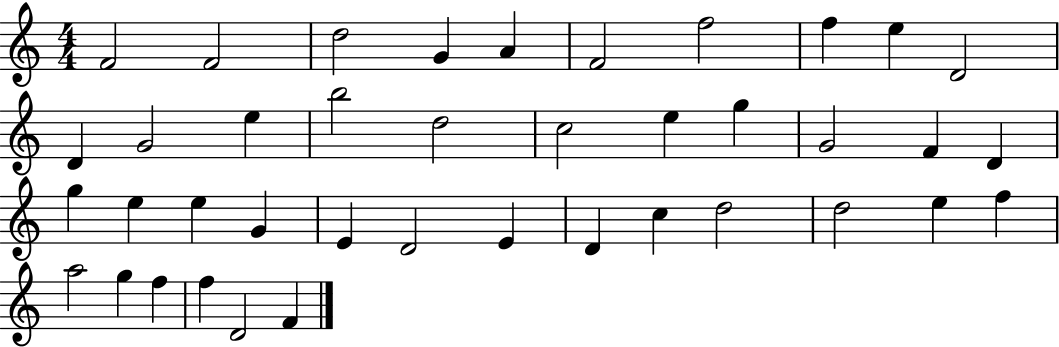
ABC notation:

X:1
T:
M:4/4
L:1/8
K:C
F4 F4 | d4 G2 A2 | F4 f4 | f2 e2 D4 |
D2 G4 e2 | b4 d4 | c4 e2 g2 | G4 F2 D2 |
g2 e2 e2 G2 | E2 D4 E2 | D2 c2 d4 | d4 e2 f2 |
a4 g2 f2 | f2 D4 F2 |]